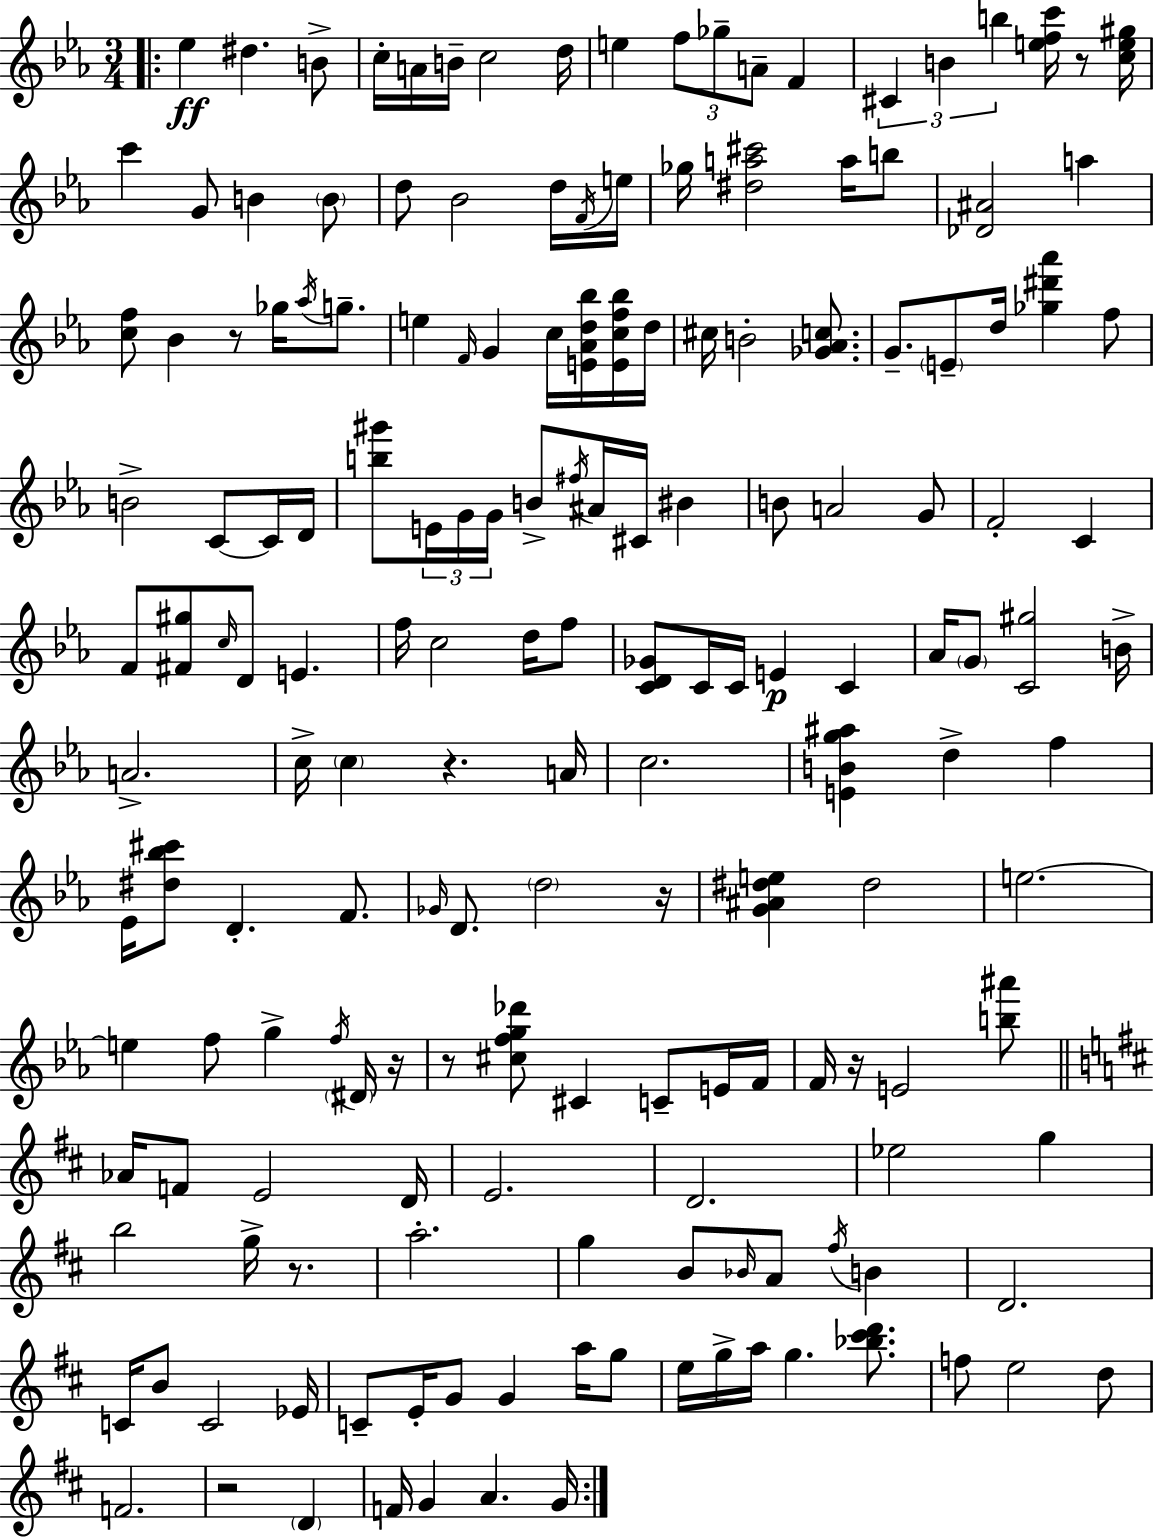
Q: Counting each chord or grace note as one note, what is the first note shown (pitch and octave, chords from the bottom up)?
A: Eb5